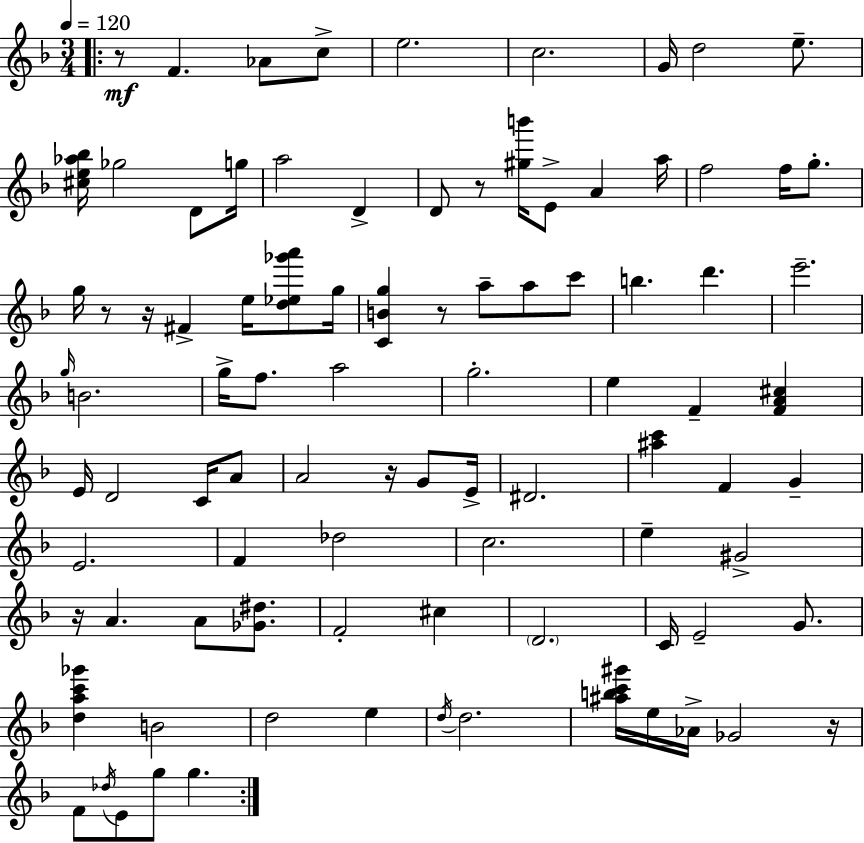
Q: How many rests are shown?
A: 8